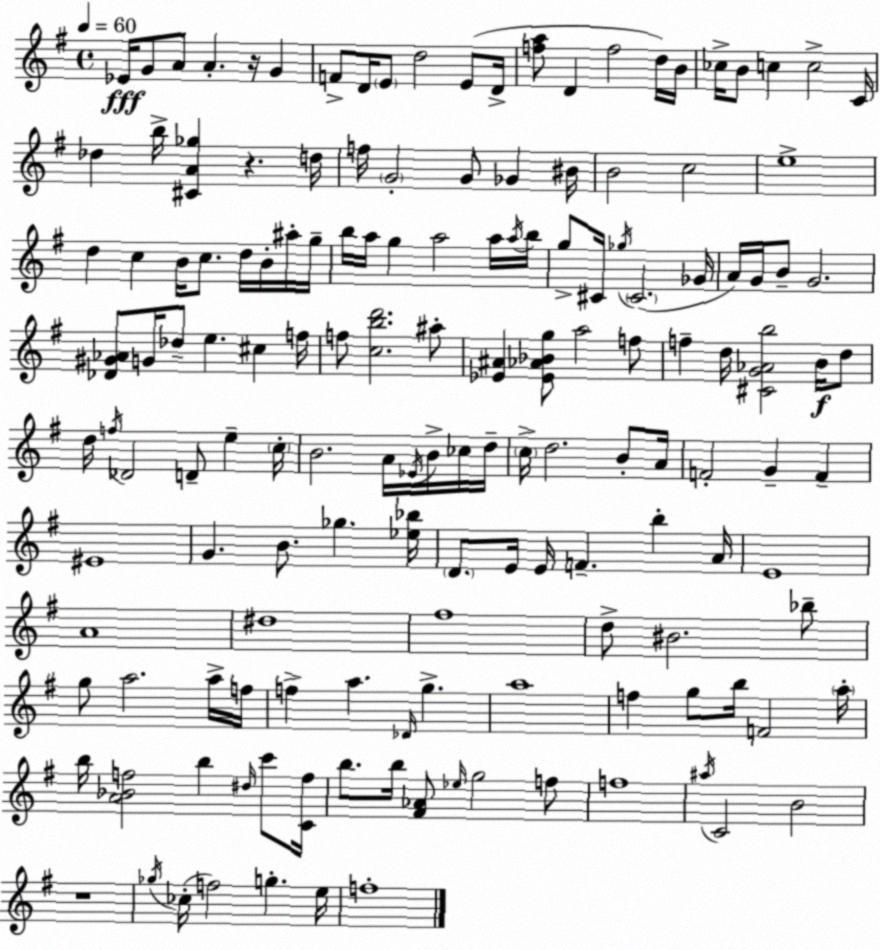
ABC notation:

X:1
T:
M:C
L:1/8
Q:1/4=60
K:G
!fff!_E/2 G A .A3 z/2 G2 | !accent!=F D/2 E d4 (E !accent!D/2 | [=fa] D2 =f4 d/2) B/2 | !accent!_c/2 B =c2 !accent!=c4 =C/2 |
_d2 !accent!b/2 [^CA_g]2 z3 =d/2 | =f/2 .G4 G _G2 ^B/2 | B4 c4 | !accent!e8 |
d2 c2 B/2 c3/2 d/2 .B/2 .^a/2 !tenuto!g/2 | b/2 a/2 g2 a4 a/2 {/a/2} b/2 | !accent!g ^C/2 {/_g/2} (^C6 _G/2 | A/2) G/2 !tenuto!B G6 |
[_D^G_A] =G/2 !tenuto!_d e3 ^c2 =f/2 | =f [cbd']6 .^a | [_E^A]2 [_E_A_Bg] =a4 =f | !tenuto!=f2 d/2 [^CG_Ab]4 !f!B/2 d |
d/2 {/=f/2} _D4 !tenuto!=D !tenuto!e2 .c/2 | B6 A/2 {/_E/2} !accent!B/2 _c/2 !tenuto!d/2 | !accent!c/2 d6 .B A/2 | .=F4 !tenuto!G2 !tenuto!=F2 |
^E8 | G3 B3/2 _g3 [_e_b]/2 | D3/2 E/2 E/2 !tenuto!=F3 .b2 A/2 | E8 |
A8 | ^d8 | f8 | !accent!d ^B6 !tenuto!_b |
g a6 !accent!a/2 =f/2 | !accent!=f2 a3 {_D/2} !accent!g3 | a8 | =f2 g b/2 =F4 .a/2 |
b/2 [A_B=f]4 =b2 {^d/2} c' [C=f]/2 | b3/2 b/2 [F_A] {_e/2} g4 =f | =f8 | {/^a/2} C4 B4 |
z8 | {/_g/2} (._c/2 =f4) .=g3 e/2 | .=f8 |]